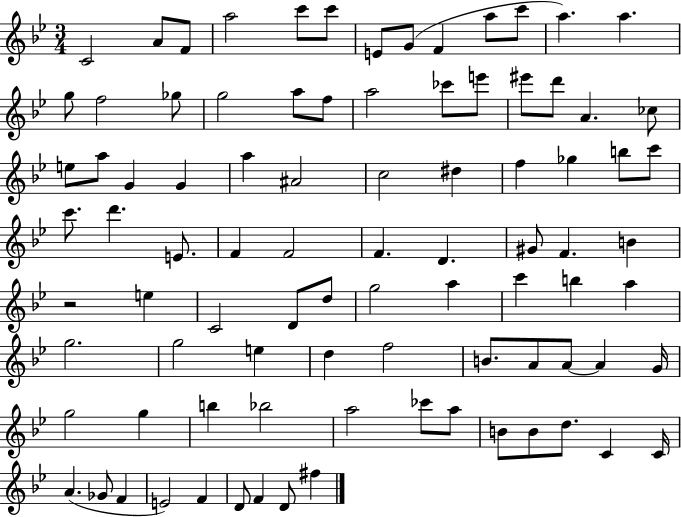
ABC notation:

X:1
T:
M:3/4
L:1/8
K:Bb
C4 A F | a4 c' c' | =E (G F2 a c' | a3) a3 |
g f4 _g | g4 a f | a4 _c' =e' | ^e' d' A3 _c |
=e a G2 G2 | a2 ^A4 | c4 ^d2 | f2 _g2 =b c' |
c'3/2 d'3 =E3/2 | F2 F4 | F3 D3 | ^G F3 =B2 |
z4 =e2 | C4 D d | g4 a2 | c'2 =b2 a2 |
g6 | g4 =e2 | d2 f4 | =B3/2 A A- A2 G/2 |
g4 g2 | =b2 _b4 | a4 _c' a | =B =B d3/2 C2 C/2 |
(A3 _G F2 | =E4) F2 | D F2 D ^f2 |]